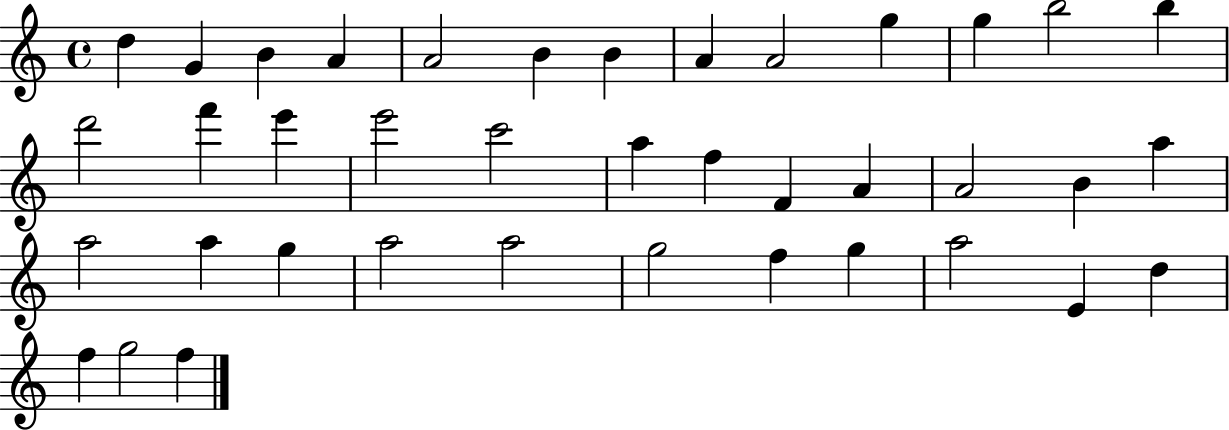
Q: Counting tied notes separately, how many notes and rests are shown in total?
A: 39